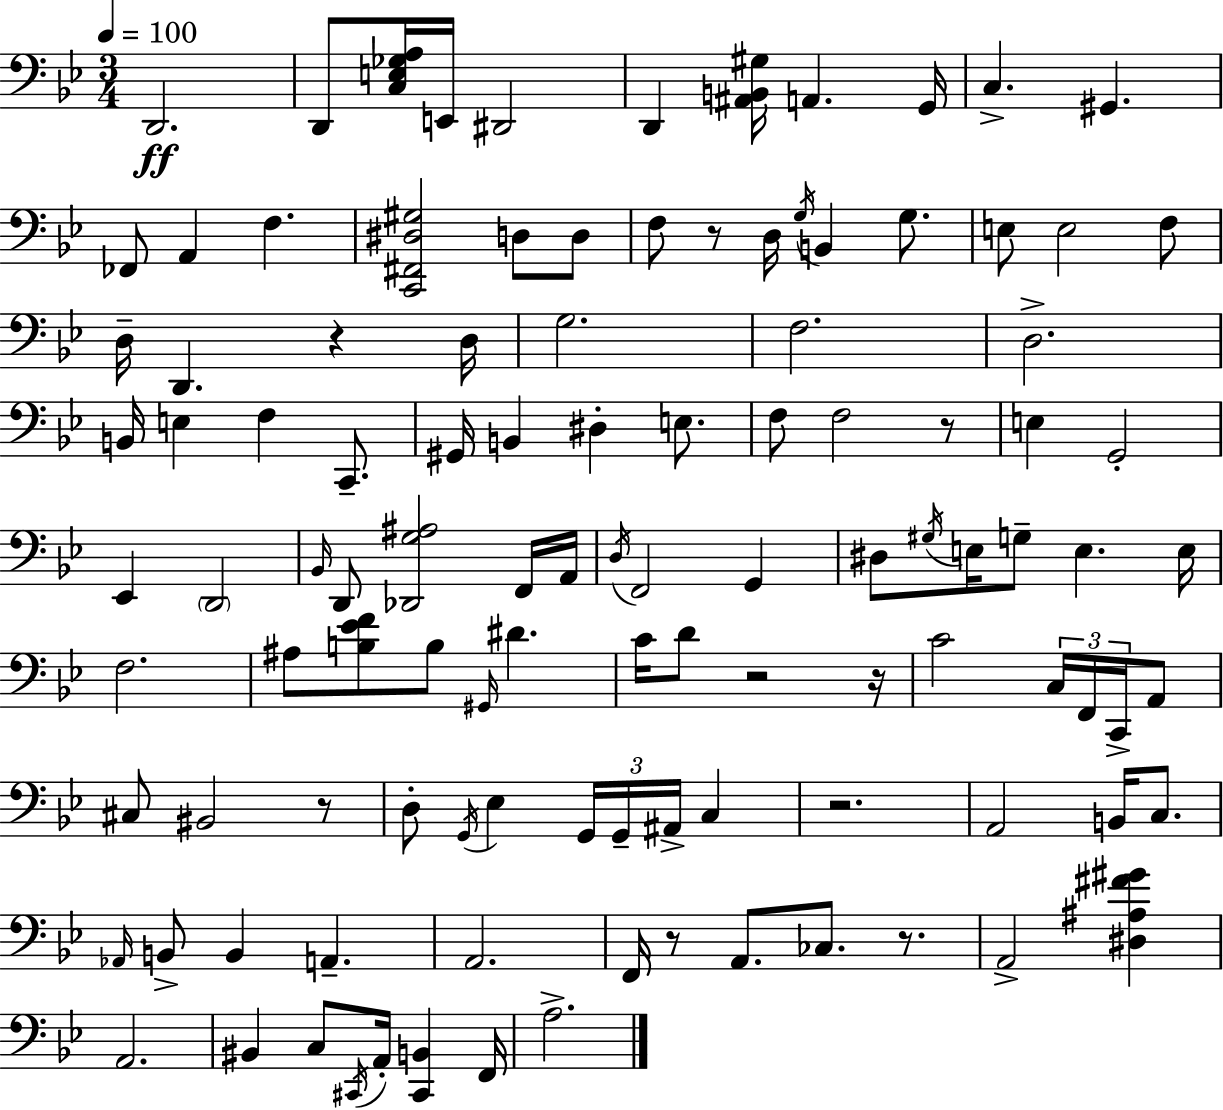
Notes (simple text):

D2/h. D2/e [C3,E3,Gb3,A3]/s E2/s D#2/h D2/q [A#2,B2,G#3]/s A2/q. G2/s C3/q. G#2/q. Fb2/e A2/q F3/q. [C2,F#2,D#3,G#3]/h D3/e D3/e F3/e R/e D3/s {G3/s} B2/q G3/e. E3/e E3/h F3/e D3/s D2/q. R/q D3/s G3/h. F3/h. D3/h. B2/s E3/q F3/q C2/e. G#2/s B2/q D#3/q E3/e. F3/e F3/h R/e E3/q G2/h Eb2/q D2/h {Bb2/s} D2/e [Db2,G3,A#3]/h F2/s A2/s {D3/s} F2/h G2/q D#3/e {G#3/s} E3/s G3/e E3/q. E3/s F3/h. A#3/e [B3,Eb4,F4]/e B3/e {G#2/s} D#4/q. C4/s D4/e R/h R/s C4/h 3(C3/s F2/s C2/s) A2/e C#3/e B#2/h R/e D3/e {G2/s} Eb3/q 3(G2/s G2/s A#2/s) C3/q R/h. A2/h B2/s C3/e. {Ab2/s} B2/e B2/q A2/q. A2/h. F2/s R/e A2/e. Cb3/e. R/e. A2/h [D#3,A#3,F#4,G#4]/q A2/h. B#2/q C3/e {C#2/s} A2/s [C#2,B2]/q F2/s A3/h.